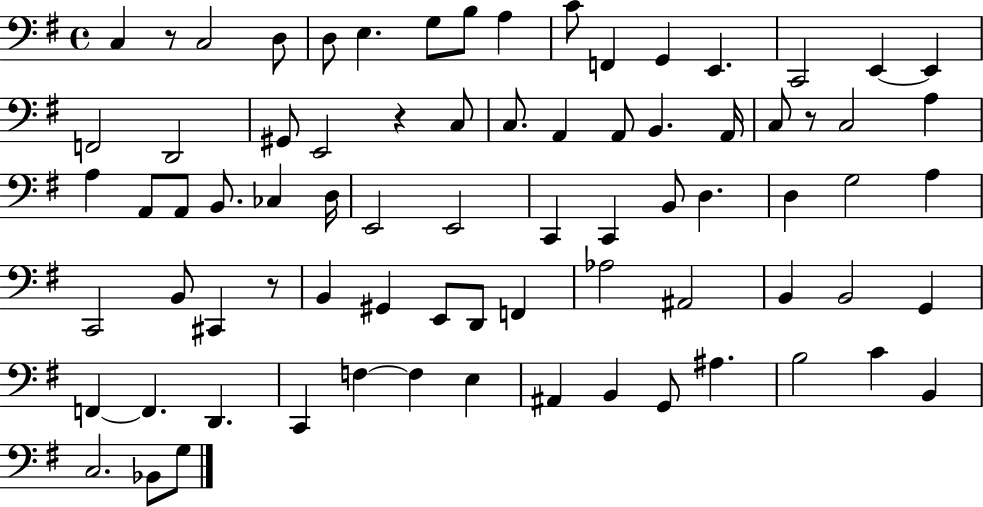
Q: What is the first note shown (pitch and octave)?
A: C3